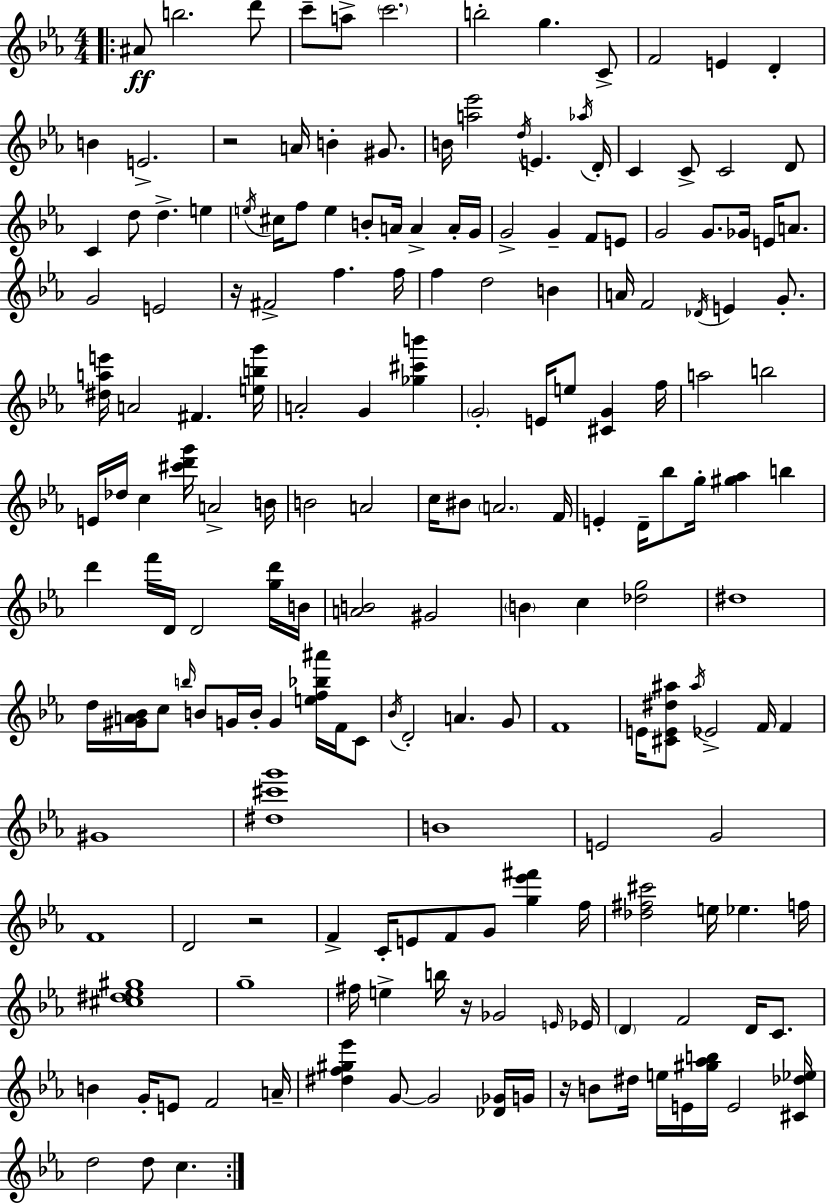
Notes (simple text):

A#4/e B5/h. D6/e C6/e A5/e C6/h. B5/h G5/q. C4/e F4/h E4/q D4/q B4/q E4/h. R/h A4/s B4/q G#4/e. B4/s [A5,Eb6]/h {D5/s} E4/q. {Ab5/s} D4/s C4/q C4/e C4/h D4/e C4/q D5/e D5/q. E5/q {E5/s} C#5/s F5/e E5/q B4/e A4/s A4/q A4/s G4/s G4/h G4/q F4/e E4/e G4/h G4/e. Gb4/s E4/s A4/e. G4/h E4/h R/s F#4/h F5/q. F5/s F5/q D5/h B4/q A4/s F4/h {Db4/s} E4/q G4/e. [D#5,A5,E6]/s A4/h F#4/q. [E5,B5,G6]/s A4/h G4/q [Gb5,C#6,B6]/q G4/h E4/s E5/e [C#4,G4]/q F5/s A5/h B5/h E4/s Db5/s C5/q [C#6,D6,G6]/s A4/h B4/s B4/h A4/h C5/s B#4/e A4/h. F4/s E4/q D4/s Bb5/e G5/s [G#5,Ab5]/q B5/q D6/q F6/s D4/s D4/h [G5,D6]/s B4/s [A4,B4]/h G#4/h B4/q C5/q [Db5,G5]/h D#5/w D5/s [G#4,A4,Bb4]/s C5/e {B5/s} B4/e G4/s B4/s G4/q [E5,F5,Bb5,A#6]/s F4/s C4/e {Bb4/s} D4/h A4/q. G4/e F4/w E4/s [C#4,E4,D#5,A#5]/e {A#5/s} Eb4/h F4/s F4/q G#4/w [D#5,C#6,G6]/w B4/w E4/h G4/h F4/w D4/h R/h F4/q C4/s E4/e F4/e G4/e [G5,Eb6,F#6]/q F5/s [Db5,F#5,C#6]/h E5/s Eb5/q. F5/s [C#5,D#5,Eb5,G#5]/w G5/w F#5/s E5/q B5/s R/s Gb4/h {E4/s} Eb4/s D4/q F4/h D4/s C4/e. B4/q G4/s E4/e F4/h A4/s [D#5,F5,G#5,Eb6]/q G4/e G4/h [Db4,Gb4]/s G4/s R/s B4/e D#5/s E5/s E4/s [G#5,Ab5,B5]/s E4/h [C#4,Db5,Eb5]/s D5/h D5/e C5/q.